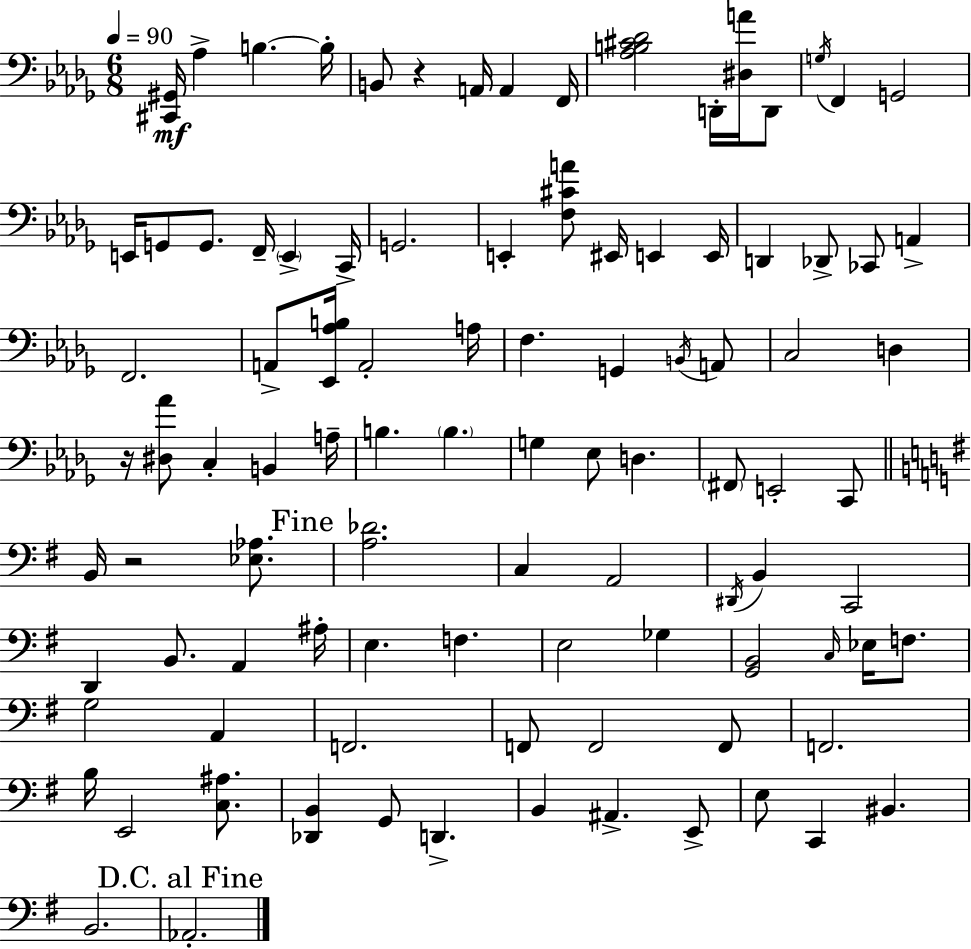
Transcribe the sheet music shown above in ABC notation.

X:1
T:
M:6/8
L:1/8
Q:1/4=90
K:Bbm clef=bass
!mf![^C,,^G,,]/2 !accent!A,2 =B,3- .=B,/2 | =B,, z2 =A,,/2 =A,,2 F,,/2 | [A,=B,^CD]4 .=D,,/2 [^D,=A]/2 =D,, | {/=G,/2} F,,2 =G,,4 |
=E,,/2 =G,, =G,,3/2 !tenuto!F,,/2 !accent!=E,,2 !accent!C,,/2 | =G,,6 | .=E,,2 [F,^C=A] ^E,,/2 =E,,2 =E,,/2 | =D,,2 !accent!_D,, _C,, !accent!=A,,2 |
F,,6 | !accent!=A,, [E,,_A,=B,]/2 .=A,,4 =A,/2 | F,3 =G,,2 {/=B,,/2} =A,, | C,4 =D,2 |
z/2 [^D,A] .C,2 =B,,2 !tenuto!=A,/2 | =B,3 =B,3 | =G,2 E, =D,3 | ^F,, .=E,,4 C,, ||
K:G clef=bass
B,,/2 z4 [_E,_A,]3/2 "^Fine"| [A,_D]6 | C,2 A,,4 | {/^D,,/2} B,,2 C,,4 |
D,,2 B,,3/2 A,,2 .^A,/2 | E,3 =F,3 | E,4 _G,2 | [G,,B,,]4 {C,/2} _E,/2 =F,3/2 |
G,4 A,,2 | =F,,6 | =F,, =F,,4 =F,, | =F,,6 |
B,/2 E,,4 [C,^A,]3/2 | [_D,,B,,]2 G,, !accent!=D,,3 | B,,2 !accent!^A,,3 !accent!E,, | E, C,,2 ^B,,3 |
B,,6 | ._A,,6 "^D.C. al Fine"|]